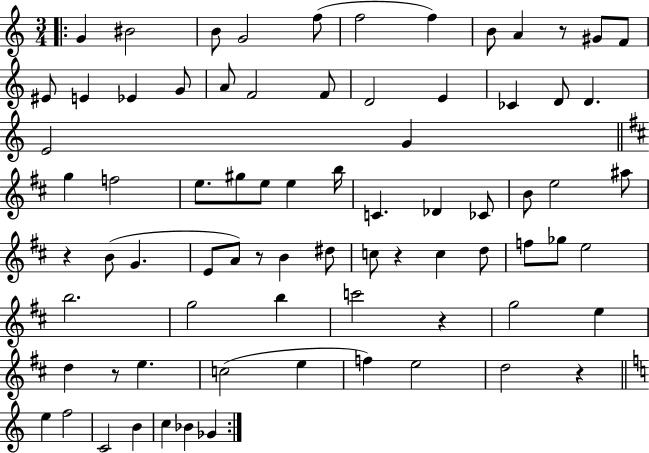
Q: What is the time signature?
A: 3/4